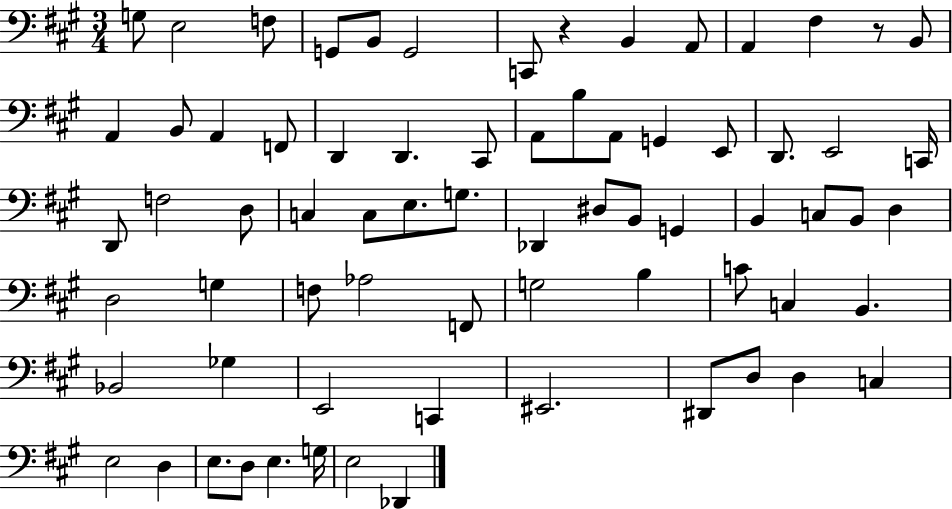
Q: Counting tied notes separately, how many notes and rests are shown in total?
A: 71